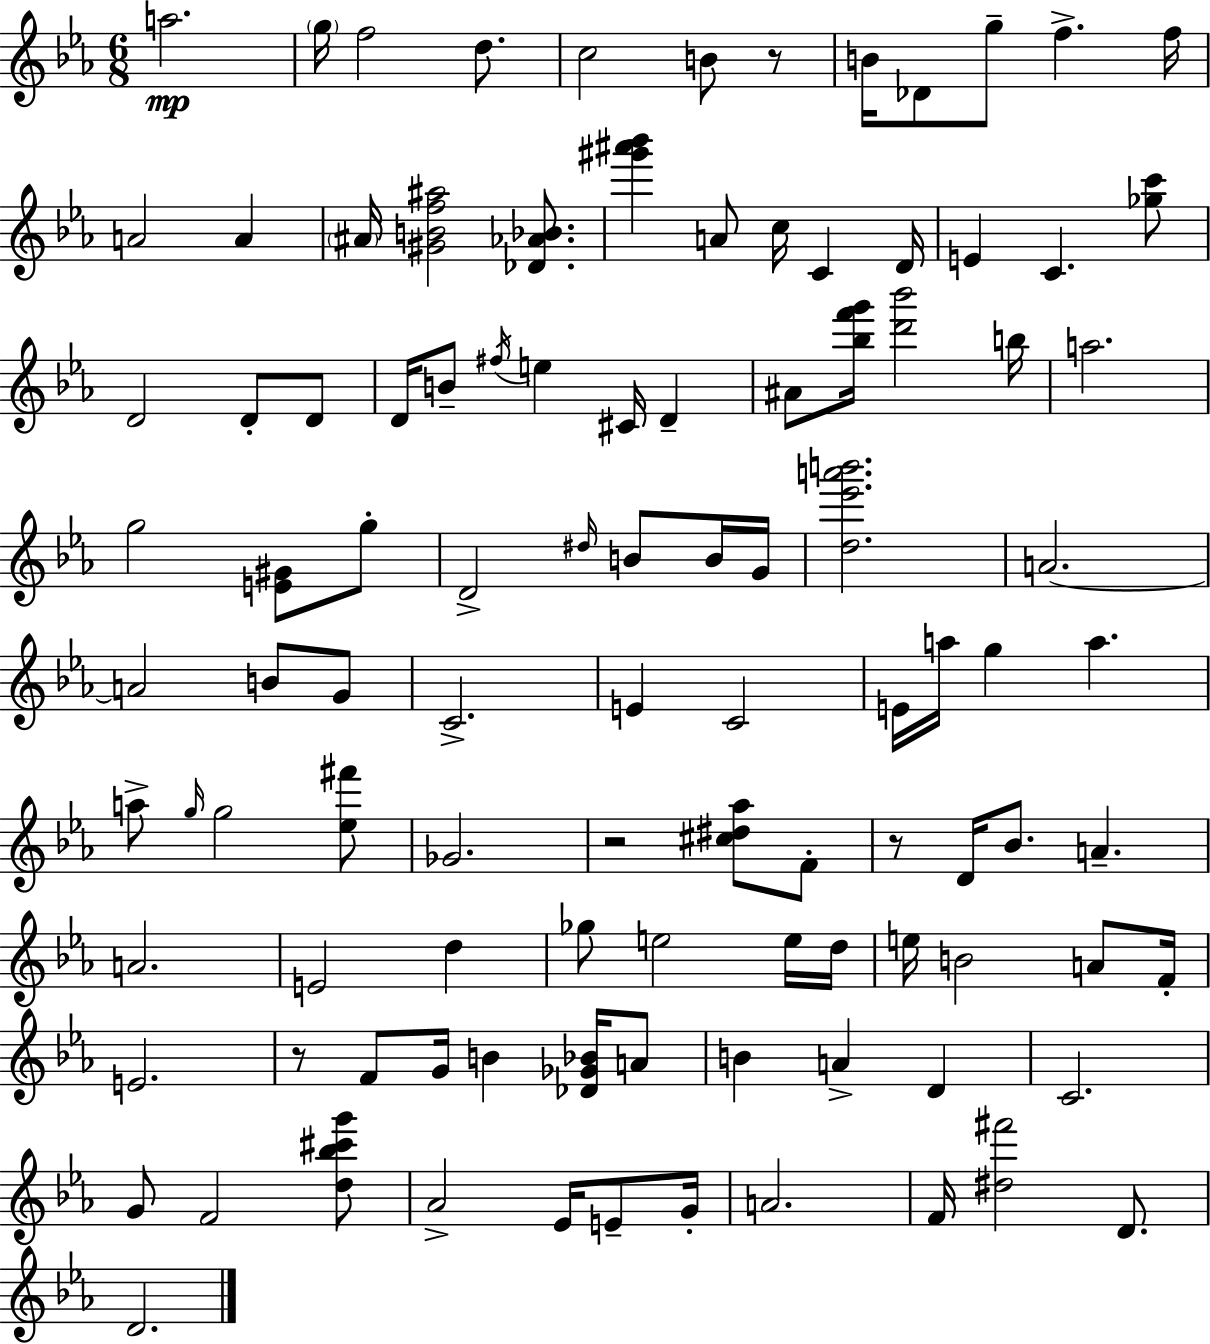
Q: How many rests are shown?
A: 4